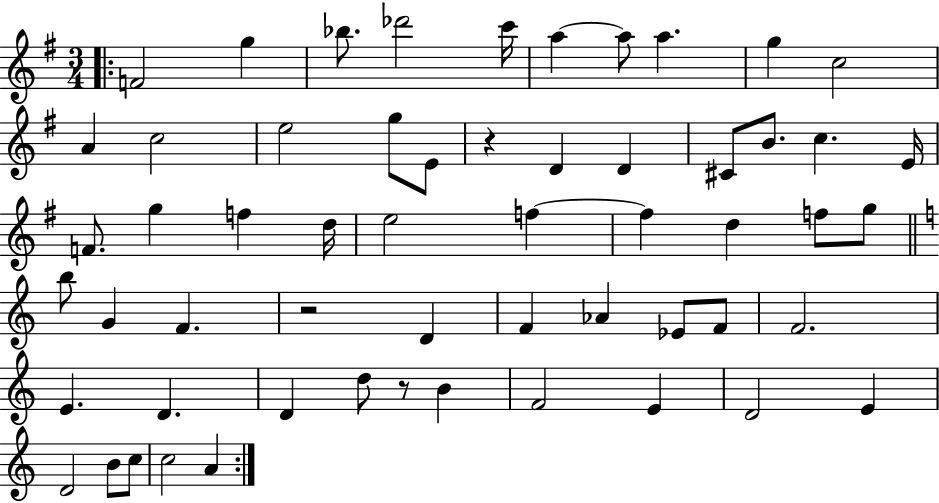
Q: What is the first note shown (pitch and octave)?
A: F4